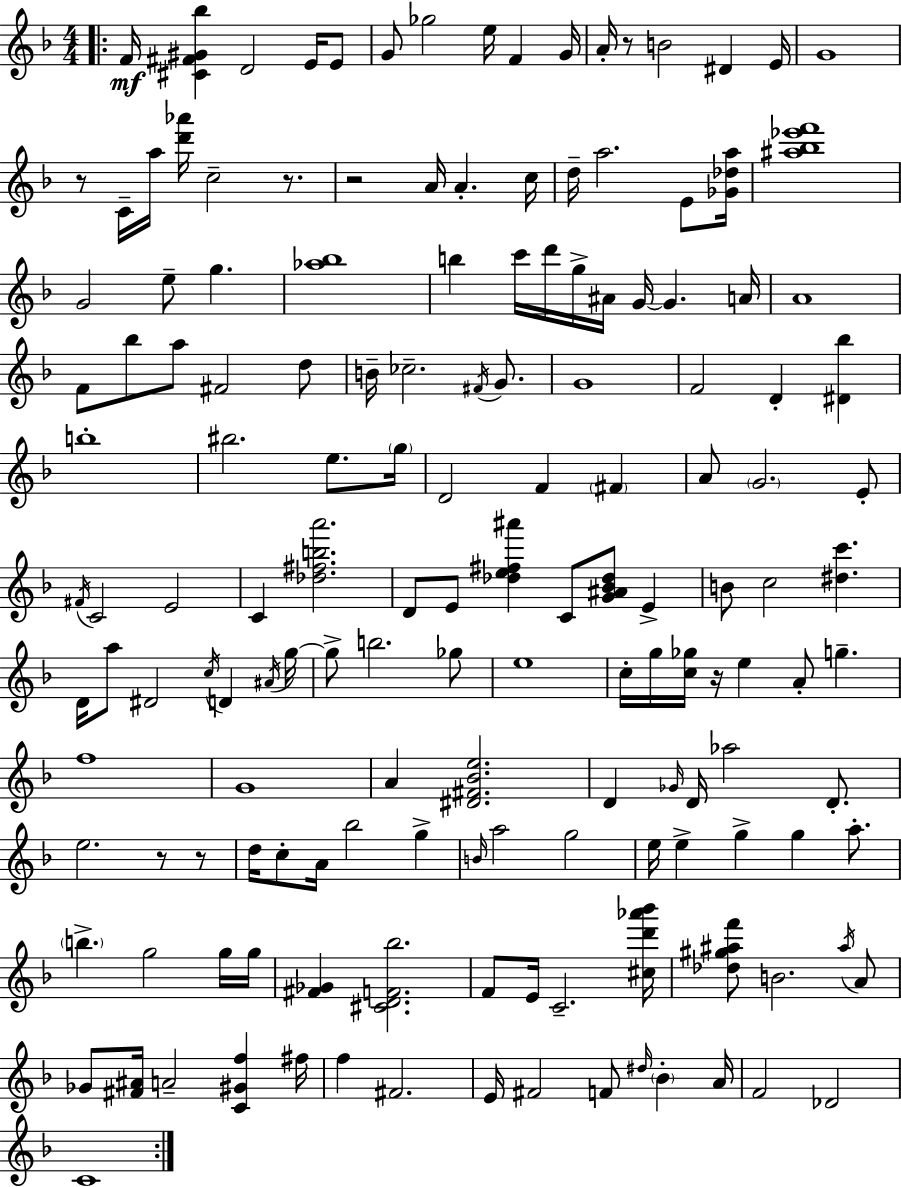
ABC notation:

X:1
T:
M:4/4
L:1/8
K:Dm
|: !mf!F/2 [^C^F^Gb]2 D4 E/2 E | G _g4 e/2 F2 =G/2 | .A/2 z =B4 ^D2 E/2 | G8 |
z !tenuto!C/2 a/2 [d'_a']/2 !tenuto!c4 z3/2 | z4 A/2 .A3 c/2 | !tenuto!d/2 a6 E [_G_da]/2 | [^ab_e'f']8 |
G4 !tenuto!e g3 | [_ab]8 | =b2 c'/2 d'/2 !accent!g/2 ^A/2 G/2- G3 =A/2 | A8 |
F b a ^F4 d | !tenuto!=B/2 !tenuto!_c6 {/^F/2} G3/2 | G8 | F4 .D2 [^Db]2 |
.=b8 | ^b6 e3/2 g/2 | D4 F2 ^F2 | A G6 .E |
{/^F/2} C4 E4 | C2 [_d^f=ba']6 | D E [_de^f^a']2 C [G^AB_d] !accent!E2 | =B c4 [^dc']3 |
D/2 a ^D4 {/c/2} =D2 {/^A/2} g/2- | !accent!g =b6 _g | e8 | .c/2 g/2 [c_g]/2 z/2 e2 .A !tenuto!=g3 |
f8 | G8 | A2 [^D^FBe]6 | D2 {_G/2} D/2 _a4 .D3/2 |
e6 z z | d/2 .c A/2 b4 !accent!g2 | {=B/2} a4 g4 | e/2 !accent!e2 !accent!g2 g2 .a3/2 |
!accent!=b3 g4 g/2 g/2 | [^F_G]2 [^CD=Fb]6 | F E/2 !tenuto!C6 [^cd'_a'b']/2 | [_d^g^af'] =B6 {/^a/2} =A |
_G [^F^A]/2 !tenuto!=A4 [C^G=f]2 ^f/2 | f2 ^F6 | E/2 ^F4 =F {^d/2} .B2 A/2 | F4 _D4 |
C8 :|